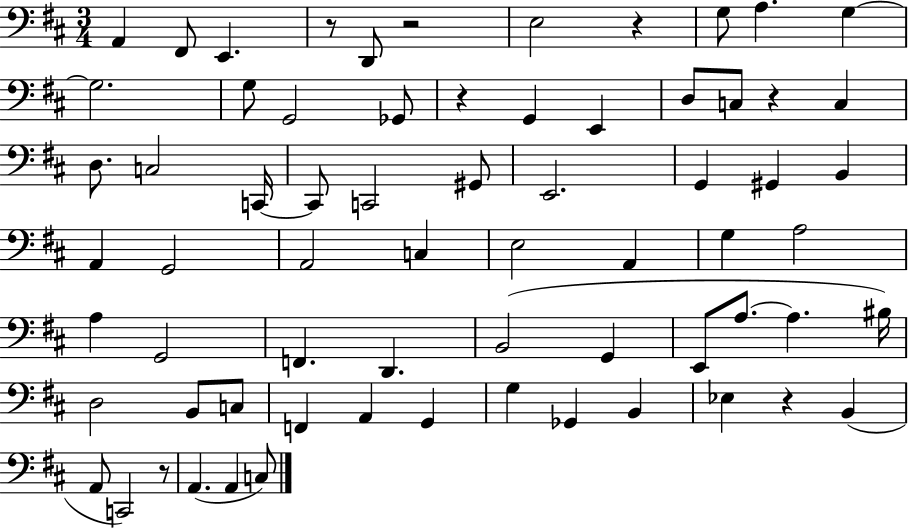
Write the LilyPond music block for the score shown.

{
  \clef bass
  \numericTimeSignature
  \time 3/4
  \key d \major
  a,4 fis,8 e,4. | r8 d,8 r2 | e2 r4 | g8 a4. g4~ | \break g2. | g8 g,2 ges,8 | r4 g,4 e,4 | d8 c8 r4 c4 | \break d8. c2 c,16~ | c,8 c,2 gis,8 | e,2. | g,4 gis,4 b,4 | \break a,4 g,2 | a,2 c4 | e2 a,4 | g4 a2 | \break a4 g,2 | f,4. d,4. | b,2( g,4 | e,8 a8.~ a4. bis16) | \break d2 b,8 c8 | f,4 a,4 g,4 | g4 ges,4 b,4 | ees4 r4 b,4( | \break a,8 c,2) r8 | a,4.( a,4 c8) | \bar "|."
}